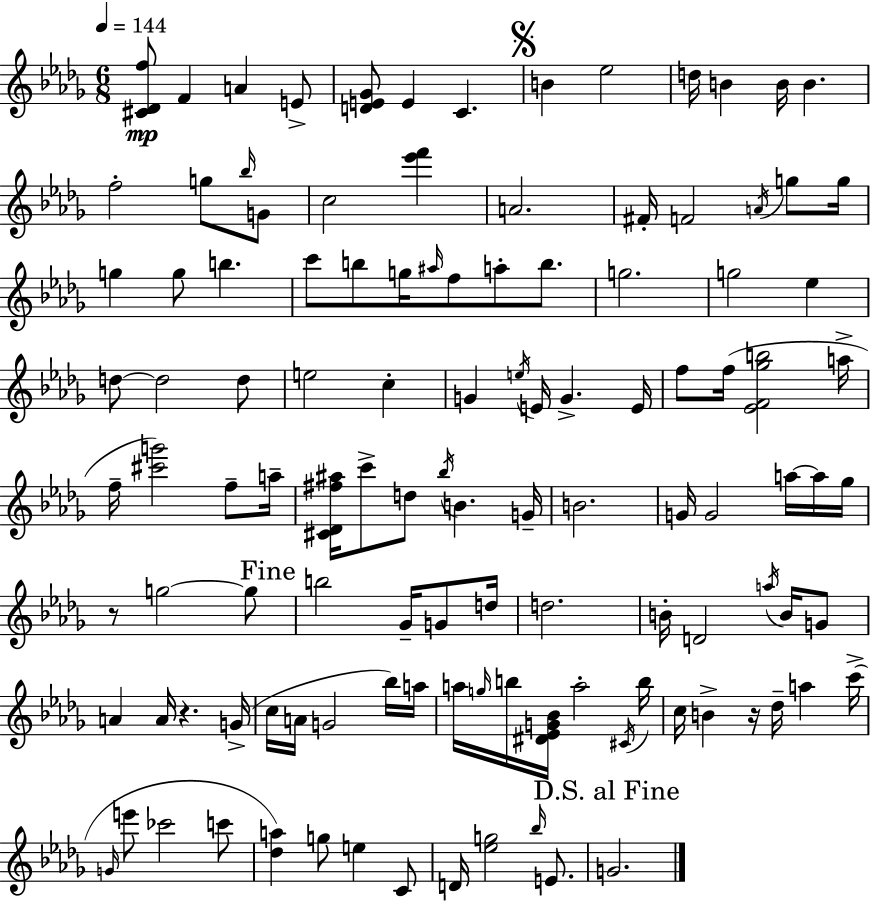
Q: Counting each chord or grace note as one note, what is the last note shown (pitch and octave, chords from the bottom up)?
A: G4